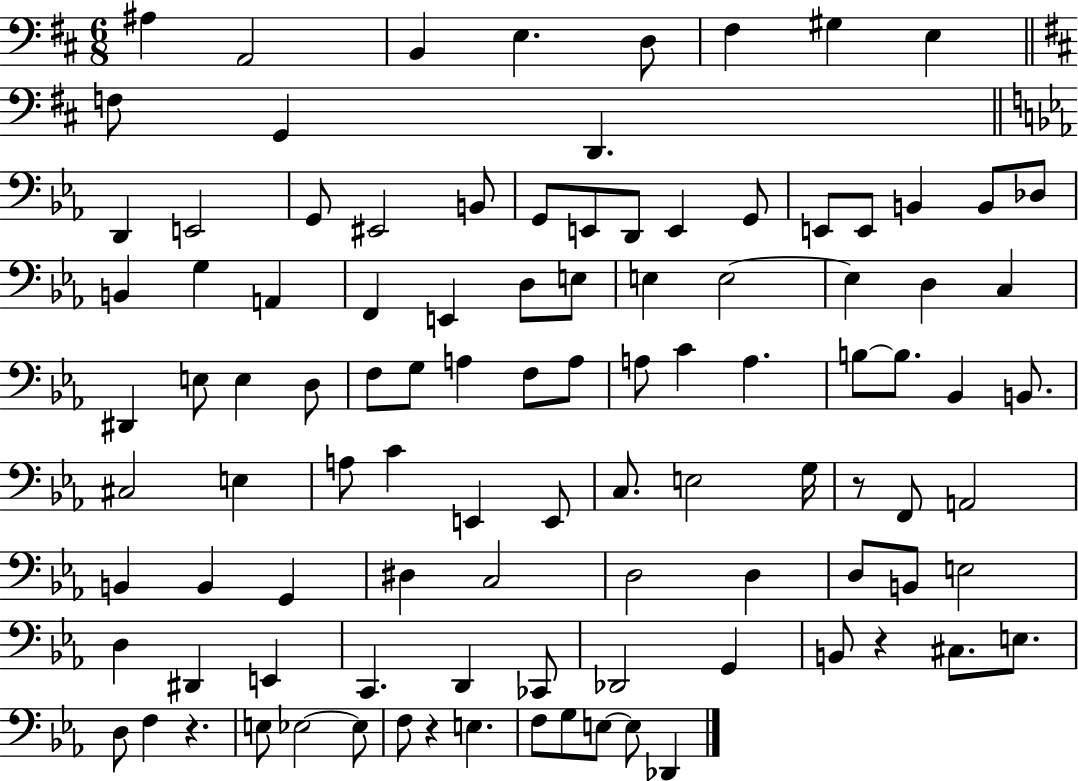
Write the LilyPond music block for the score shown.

{
  \clef bass
  \numericTimeSignature
  \time 6/8
  \key d \major
  ais4 a,2 | b,4 e4. d8 | fis4 gis4 e4 | \bar "||" \break \key d \major f8 g,4 d,4. | \bar "||" \break \key c \minor d,4 e,2 | g,8 eis,2 b,8 | g,8 e,8 d,8 e,4 g,8 | e,8 e,8 b,4 b,8 des8 | \break b,4 g4 a,4 | f,4 e,4 d8 e8 | e4 e2~ | e4 d4 c4 | \break dis,4 e8 e4 d8 | f8 g8 a4 f8 a8 | a8 c'4 a4. | b8~ b8. bes,4 b,8. | \break cis2 e4 | a8 c'4 e,4 e,8 | c8. e2 g16 | r8 f,8 a,2 | \break b,4 b,4 g,4 | dis4 c2 | d2 d4 | d8 b,8 e2 | \break d4 dis,4 e,4 | c,4. d,4 ces,8 | des,2 g,4 | b,8 r4 cis8. e8. | \break d8 f4 r4. | e8 ees2~ ees8 | f8 r4 e4. | f8 g8 e8~ e8 des,4 | \break \bar "|."
}